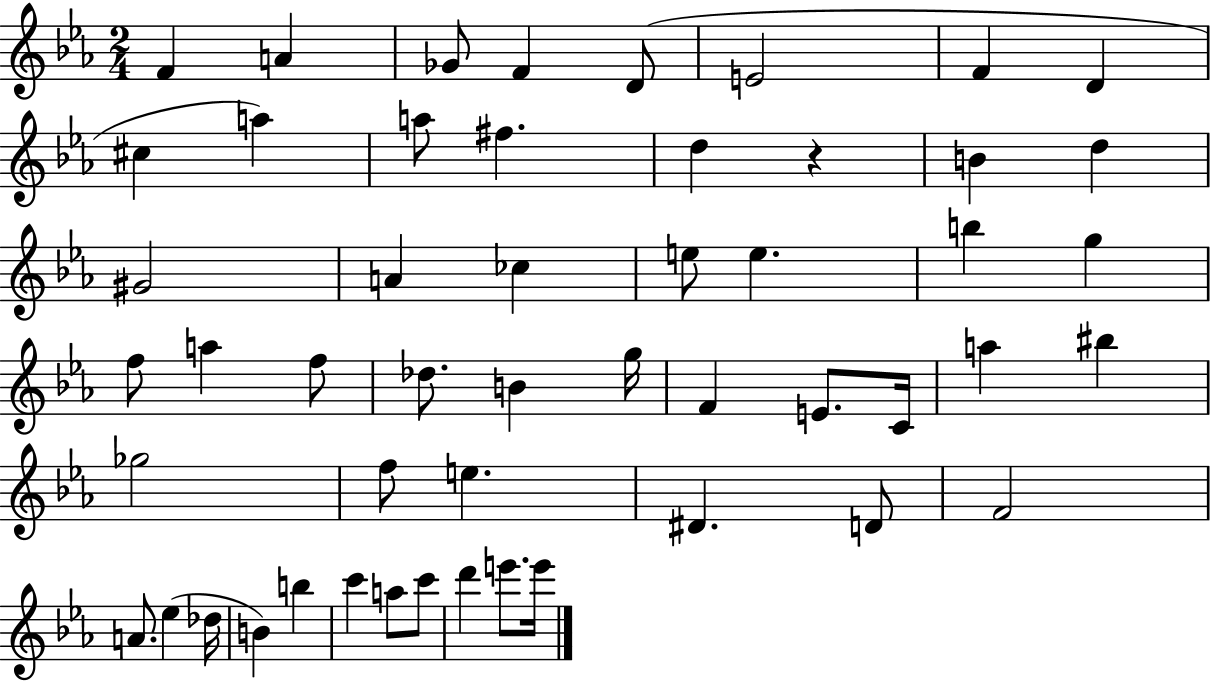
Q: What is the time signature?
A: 2/4